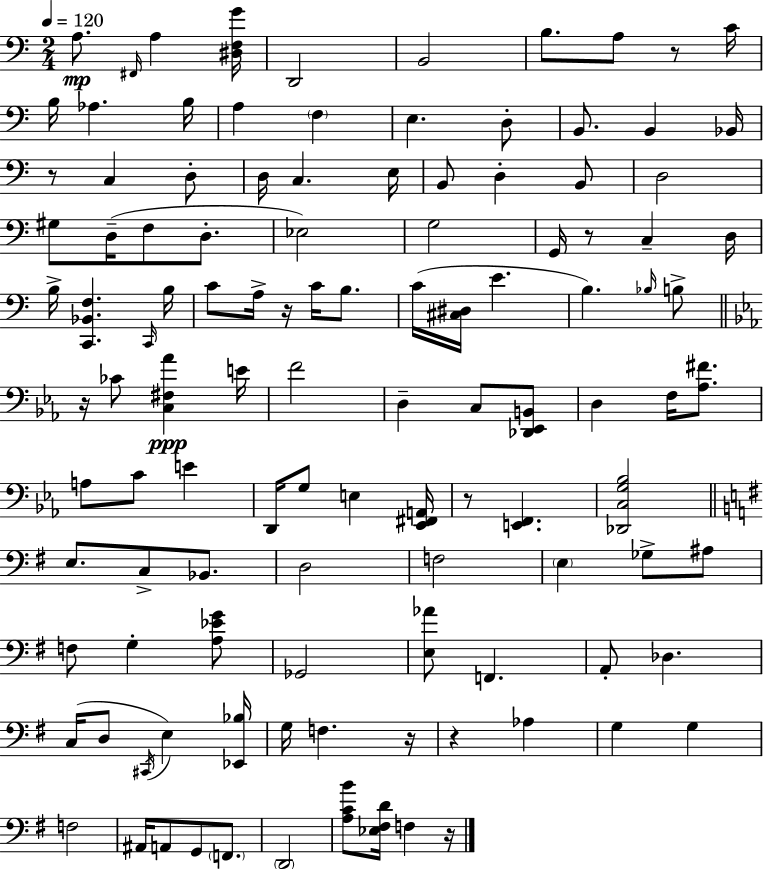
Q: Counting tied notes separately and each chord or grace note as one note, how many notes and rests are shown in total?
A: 114